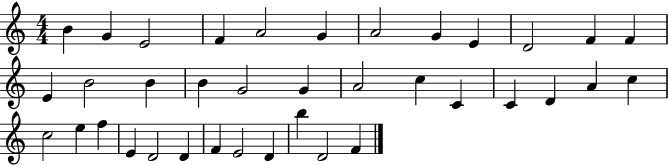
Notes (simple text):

B4/q G4/q E4/h F4/q A4/h G4/q A4/h G4/q E4/q D4/h F4/q F4/q E4/q B4/h B4/q B4/q G4/h G4/q A4/h C5/q C4/q C4/q D4/q A4/q C5/q C5/h E5/q F5/q E4/q D4/h D4/q F4/q E4/h D4/q B5/q D4/h F4/q